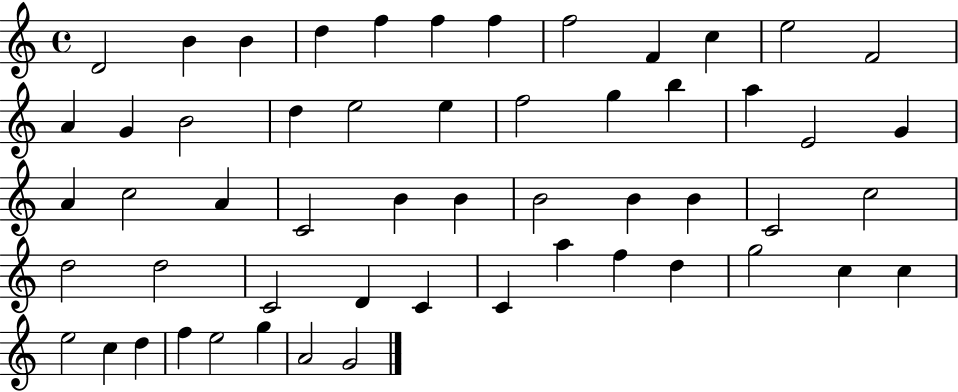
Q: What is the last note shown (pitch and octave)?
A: G4